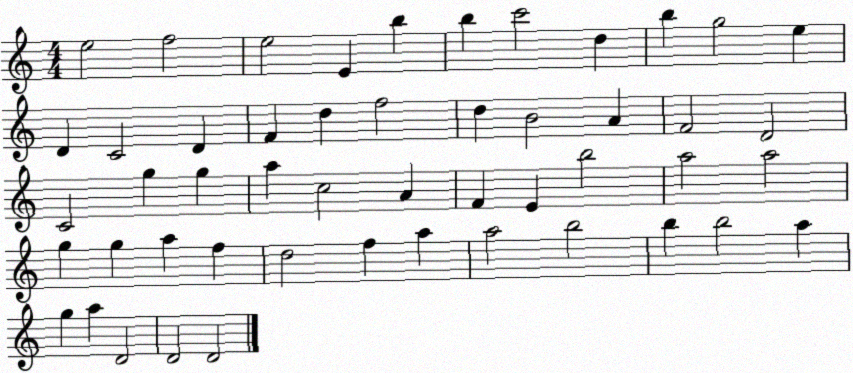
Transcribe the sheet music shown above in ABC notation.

X:1
T:
M:4/4
L:1/8
K:C
e4 f4 | e4 E2 b2 | b2 c'4 d2 | b2 g4 e2 |
D2 C4 D2 | F2 d2 f4 | d2 B4 A2 | F4 D4 |
C4 g2 g2 | a2 c4 A2 | F2 E2 b4 | a4 a4 |
g2 g2 a2 f2 | d4 f2 a2 | a4 b4 | b2 b4 a2 |
g2 a2 D4 | D4 D4 |]